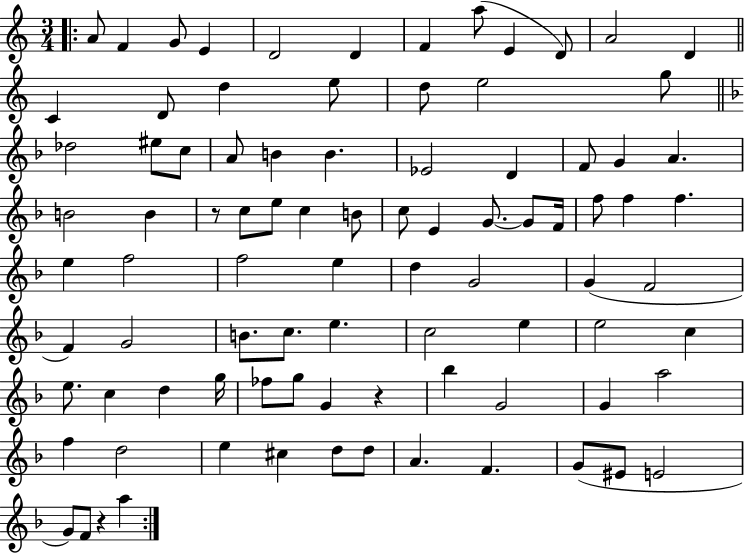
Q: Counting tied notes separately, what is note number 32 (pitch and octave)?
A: B4